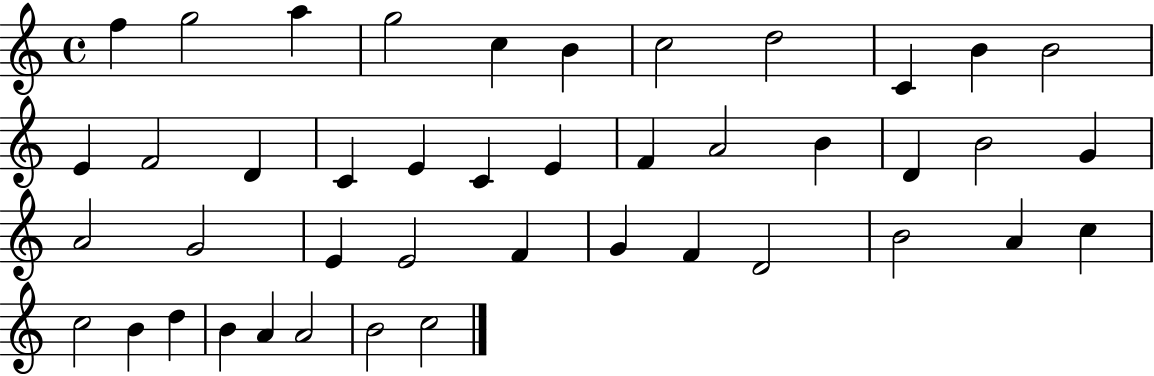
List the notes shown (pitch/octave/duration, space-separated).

F5/q G5/h A5/q G5/h C5/q B4/q C5/h D5/h C4/q B4/q B4/h E4/q F4/h D4/q C4/q E4/q C4/q E4/q F4/q A4/h B4/q D4/q B4/h G4/q A4/h G4/h E4/q E4/h F4/q G4/q F4/q D4/h B4/h A4/q C5/q C5/h B4/q D5/q B4/q A4/q A4/h B4/h C5/h